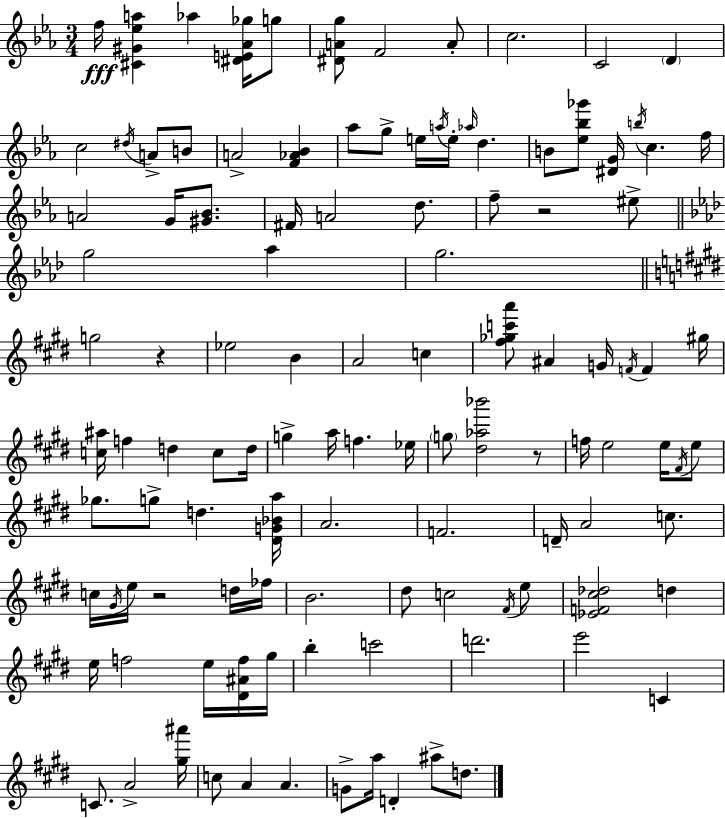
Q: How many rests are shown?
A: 4